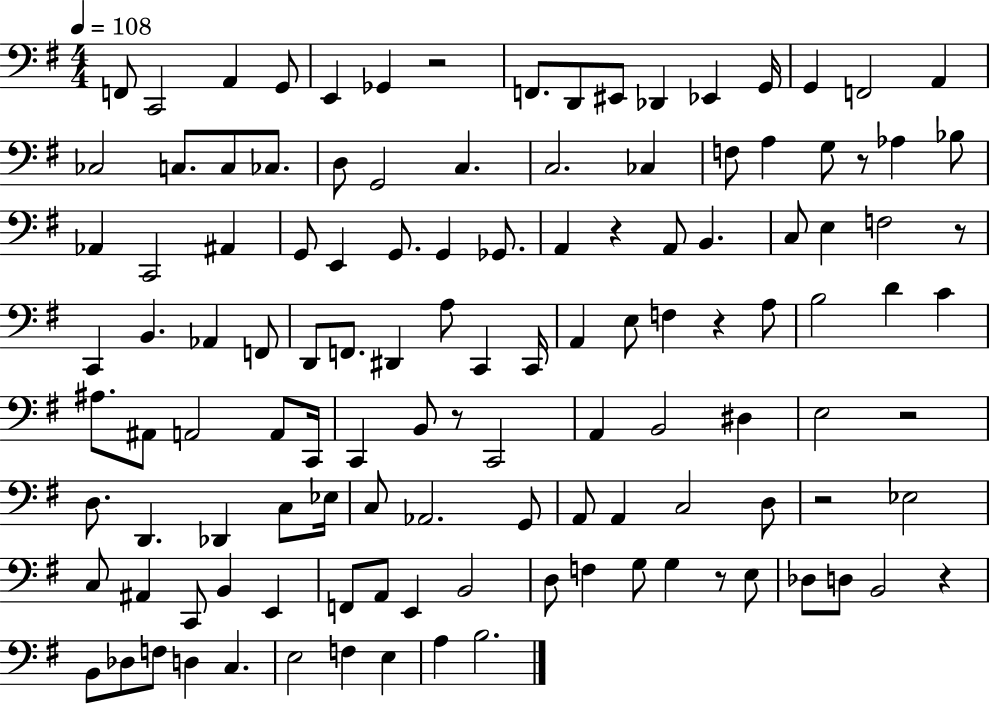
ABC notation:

X:1
T:
M:4/4
L:1/8
Q:1/4=108
K:G clef=bass
=F,, C,,4 A,,2 G,, | E,,2 _G,,2 z4 | =F,,3/2 D,, ^E,, _D,,2 _E,,2 G,,/2 | G,,2 =F,,4 A,,2 |
_C,4 =C,3/2 =C, _C,3/2 | D, G,,4 C,3 | C,6 _C,2 | =F, A,2 G, z _A,2 _B, |
_A,,2 C,,4 ^A,,2 | G,, E,,2 G,,3/2 G,,2 _G,,3/2 | A,,2 z2 A,, B,,3 | C, E,2 =F,4 z |
C,,2 B,,3 _A,,2 =F,, | D,, =F,,3/2 ^D,,2 A, C,,2 C,,/2 | A,,2 E, =F,2 z2 A, | B,4 D2 C2 |
^A,3/2 ^A,, =A,,4 =A,, C,,/2 | C,,2 B,, z C,,4 | A,,2 B,,4 ^D,2 | E,4 z4 |
D,3/2 D,,3 _D,,2 C, _E,/2 | C, _A,,6 G,, | A,, A,,2 C,4 D, | z4 _E,4 |
C, ^A,,2 C,, B,,2 E,,2 | =F,, A,, E,,2 B,,4 | D, =F,2 G, G,2 z E, | _D, =D, B,,4 z2 |
B,, _D, =F, =D,2 C,3 | E,4 =F,2 E,2 | A,2 B,6 |]